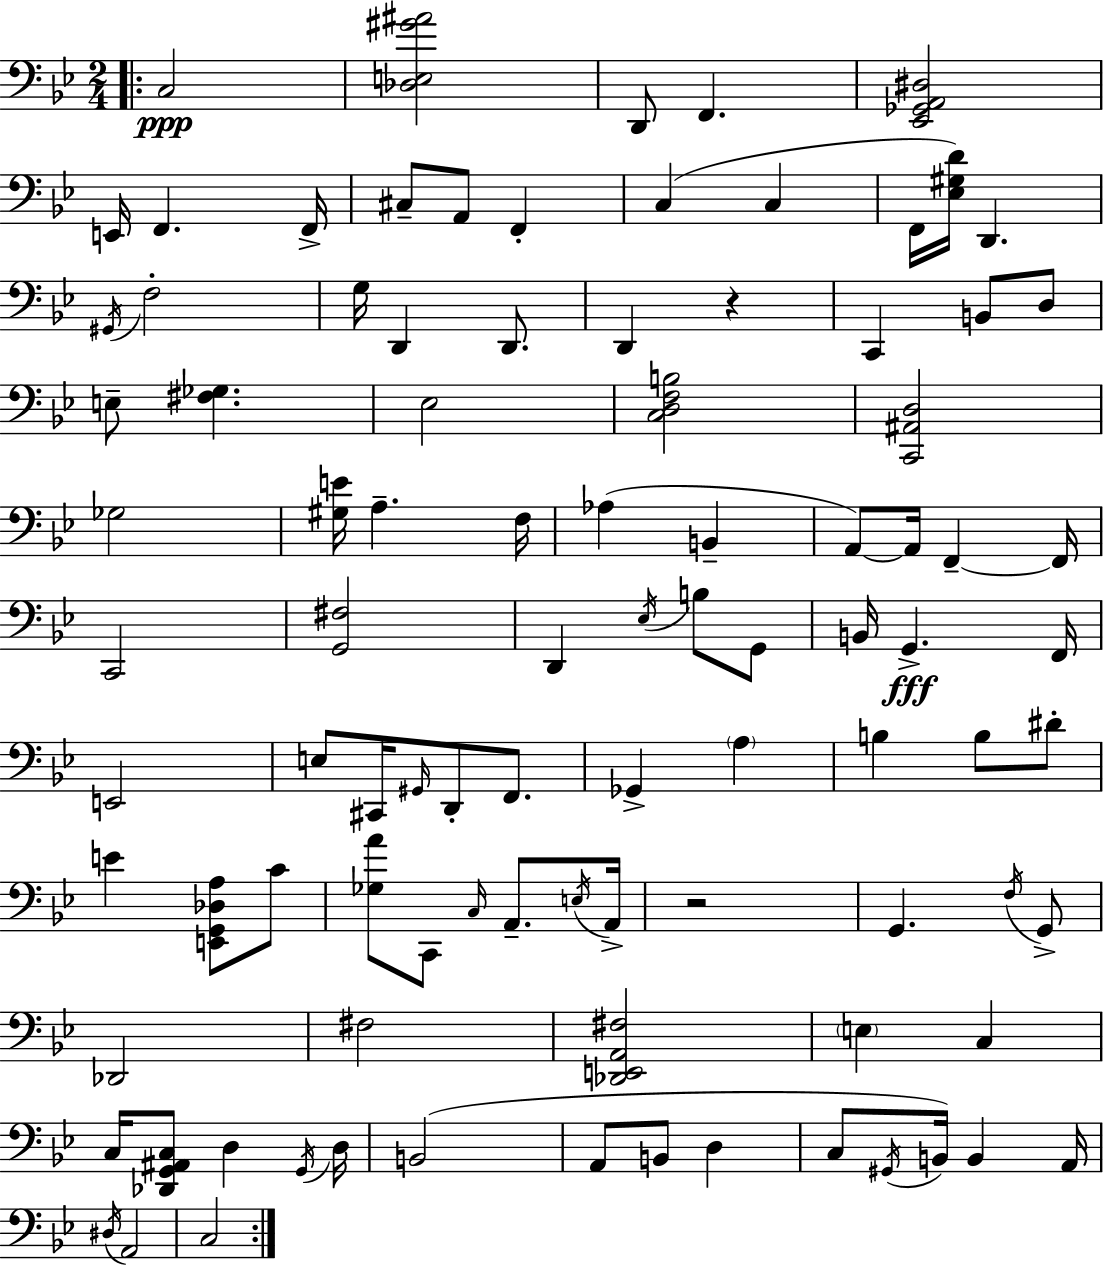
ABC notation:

X:1
T:
M:2/4
L:1/8
K:Gm clef=bass
|: !ppp!C,4 | [_D,=E,^G^A]4 | D,, F,,3 | [E,,_G,,A,,^D,]4 |
=E,,/2 F,,3 !accent!F,,/2 | !tenuto!^C, A,, .F,,2 | (C,2 C,2 | F,,/2 [E,^G,D]/2) D,,3 |
{/^G,,/2} .F,4 | G,/2 D,,2 D,,3/2 | D,,2 z2 | C,,2 =B,, D, |
!tenuto!=E, [^F,_G,]3 | E,4 | [C,D,F,=B,]4 | [C,,^A,,D,]4 |
_G,4 | [^G,=E]/2 !tenuto!A,3 F,/2 | (_A,2 !tenuto!=B,,2 | A,,-) A,,/2 !tenuto!F,,2- F,,/2 |
C,,4 | [G,,^F,]4 | D,,2 {/E,/2} =B, G,, | =B,,/2 !fff!!accent!G,,3 F,,/2 |
=E,,4 | =E, ^C,,/2 {^G,,/2} .D,, F,,3/2 | !accent!_G,,2 A,2 | =B,2 =B, .^D |
=E2 [=E,,G,,_D,A,] C | [_G,A] C,, {C,/2} !tenuto!A,,3/2 {/=E,/2} !accent!A,,/2 | z4 | G,,3 {/F,/2} !accent!G,, |
_D,,4 | ^F,4 | [_D,,=E,,A,,^F,]4 | =E,2 C,2 |
C,/2 [_D,,G,,^A,,C,] =D,2 {/G,,/2} =D,/2 | (=B,,4 | A,, =B,, D,2 | C, {/^G,,/2} =B,,/2) =B,,2 A,,/2 |
{/^D,/2} A,,4 | C,4 :|